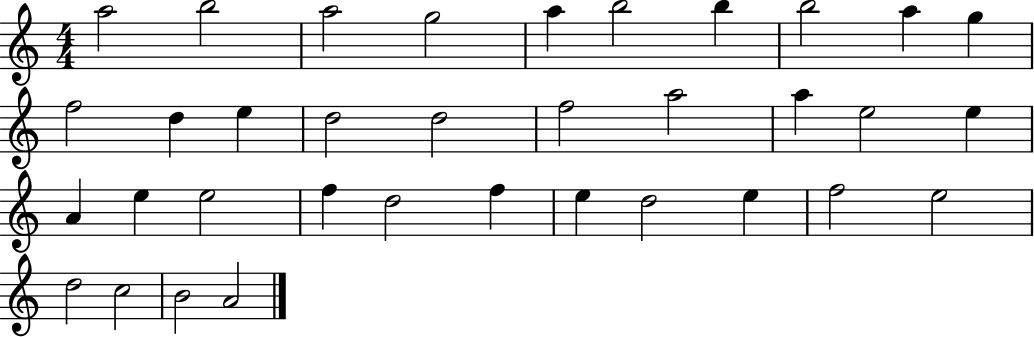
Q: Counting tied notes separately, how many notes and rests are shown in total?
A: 35